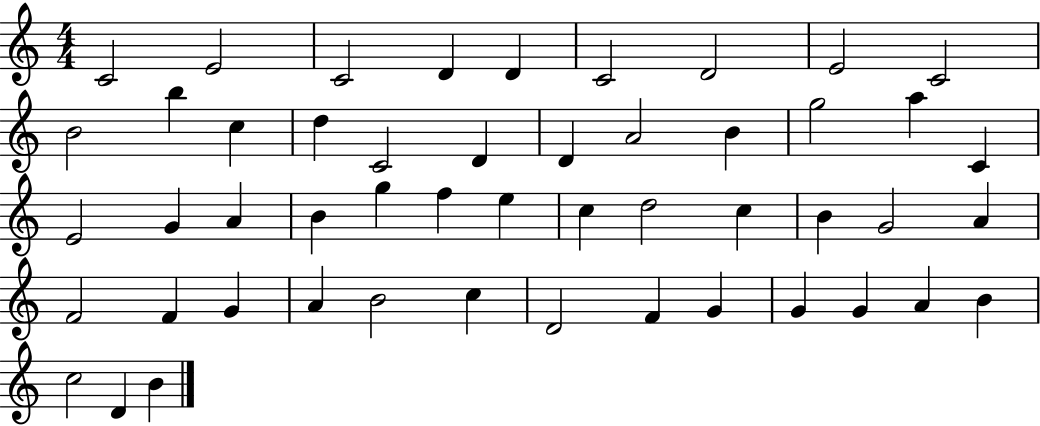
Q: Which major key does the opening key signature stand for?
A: C major